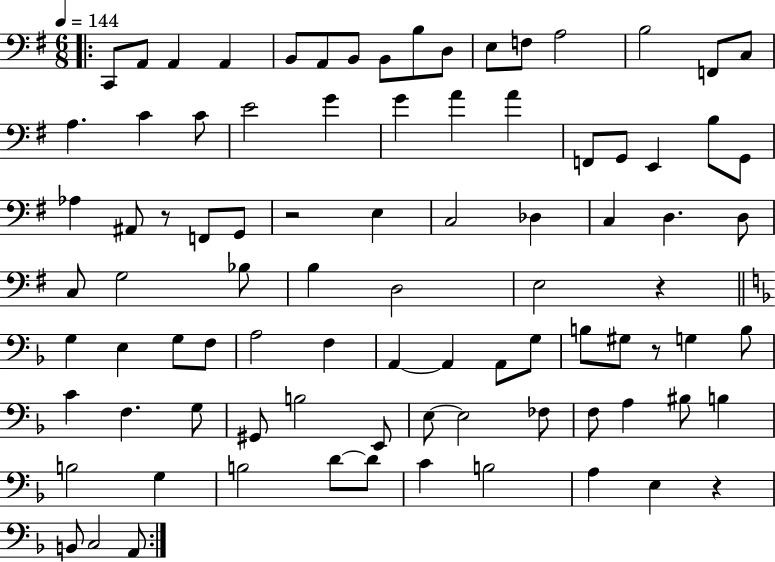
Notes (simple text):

C2/e A2/e A2/q A2/q B2/e A2/e B2/e B2/e B3/e D3/e E3/e F3/e A3/h B3/h F2/e C3/e A3/q. C4/q C4/e E4/h G4/q G4/q A4/q A4/q F2/e G2/e E2/q B3/e G2/e Ab3/q A#2/e R/e F2/e G2/e R/h E3/q C3/h Db3/q C3/q D3/q. D3/e C3/e G3/h Bb3/e B3/q D3/h E3/h R/q G3/q E3/q G3/e F3/e A3/h F3/q A2/q A2/q A2/e G3/e B3/e G#3/e R/e G3/q B3/e C4/q F3/q. G3/e G#2/e B3/h E2/e E3/e E3/h Fb3/e F3/e A3/q B#3/e B3/q B3/h G3/q B3/h D4/e D4/e C4/q B3/h A3/q E3/q R/q B2/e C3/h A2/e